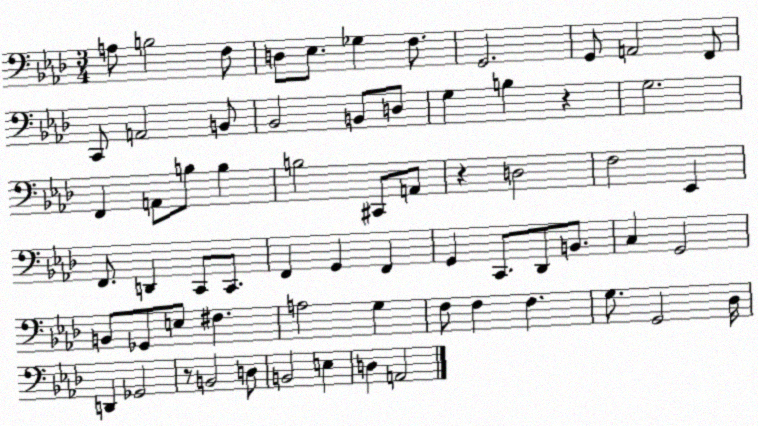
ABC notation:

X:1
T:
M:3/4
L:1/8
K:Ab clef=bass
=A, =B,4 F, | =D, E,3/2 _G,2 F,3/2 | G,,6 | G,, =A,,4 F,, |
C,, =A,,4 =B,, | B,,4 =B,, =D, | G,2 =B,2 z2 | G,6 |
F,,2 =A,, =B, =B,2 | =B,4 ^C,, =A,, | z2 =D,4 | F,4 E,,2 |
F,,3/2 =D,,2 C,, C,,3/2 | F,,2 G,,2 F,,2 | G,,2 C,,3/2 D,, =B,,3/2 | C,2 G,,4 |
=B,, _G,, =E, ^F,3 | =A,4 G,2 | F, F,2 F,3 | G,3/2 G,,4 D,/2 |
=D,,2 _G,,4 | z =B,,4 =D, | =B,,4 =E,2 | =D,2 =A,,4 |]